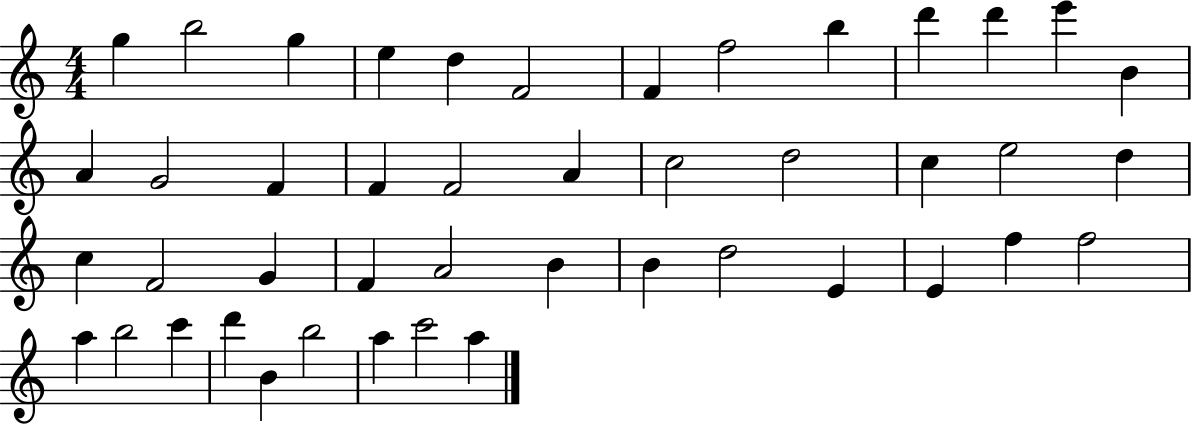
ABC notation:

X:1
T:
M:4/4
L:1/8
K:C
g2 b4 g2 | e2 d2 F4 | F2 f4 b2 | d'2 d'2 e'2 B2 |
A2 G4 F2 | F2 F4 A2 | c4 d4 | c2 e4 d2 |
c2 F4 G2 | F2 A4 B2 | B2 d4 E2 | E2 f2 f4 |
a2 b4 c'2 | d'2 B2 b4 | a2 c'4 a2 |]